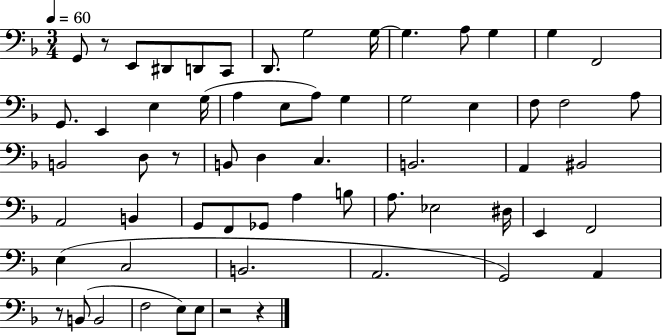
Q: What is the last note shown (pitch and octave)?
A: E3